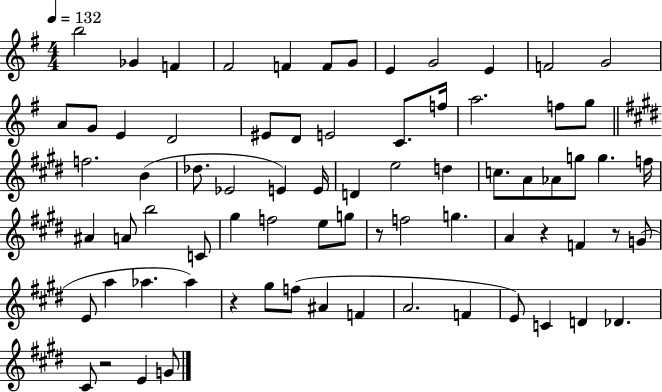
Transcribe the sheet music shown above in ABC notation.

X:1
T:
M:4/4
L:1/8
Q:1/4=132
K:G
b4 _G2 =F2 | F4 =F2 =F G | E2 G4 E2 | =F4 G4 |
A G E2 D4 | ^E D =E4 C3/2 =f/2 | a6 =f g ||
K:E
=f6 (B2 | _d3/2 _E4 =E2) =E/2 | =D2 e4 =d2 | =c3/2 A _A =g =g3 =f/2 |
^A2 =A b4 =C | g2 =f4 e =g | z =f4 =g3 | A2 z2 =F2 z (=G |
E a2 _a3 _a2) | z2 g (=f ^A2 =F2 | A6 =F2 | E) =C2 =D2 _D3 |
C z4 E2 =G |]